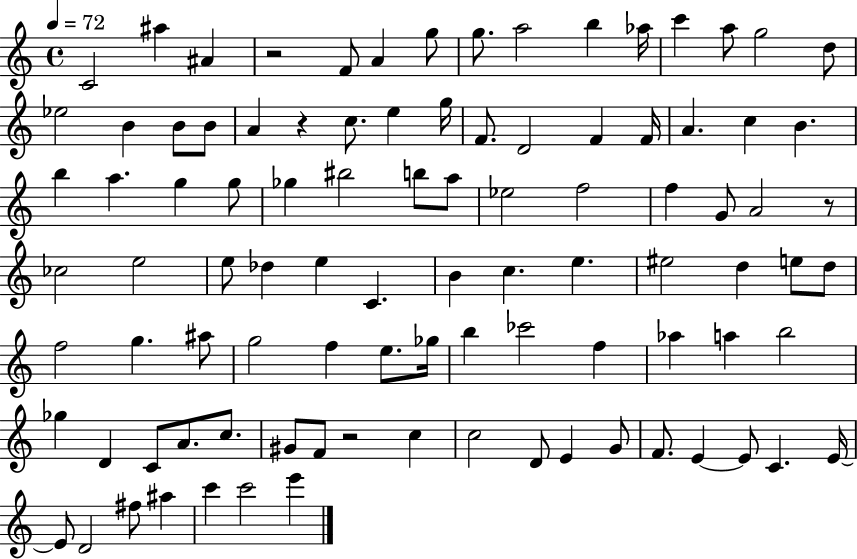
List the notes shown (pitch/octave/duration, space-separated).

C4/h A#5/q A#4/q R/h F4/e A4/q G5/e G5/e. A5/h B5/q Ab5/s C6/q A5/e G5/h D5/e Eb5/h B4/q B4/e B4/e A4/q R/q C5/e. E5/q G5/s F4/e. D4/h F4/q F4/s A4/q. C5/q B4/q. B5/q A5/q. G5/q G5/e Gb5/q B#5/h B5/e A5/e Eb5/h F5/h F5/q G4/e A4/h R/e Cb5/h E5/h E5/e Db5/q E5/q C4/q. B4/q C5/q. E5/q. E#5/h D5/q E5/e D5/e F5/h G5/q. A#5/e G5/h F5/q E5/e. Gb5/s B5/q Cb6/h F5/q Ab5/q A5/q B5/h Gb5/q D4/q C4/e A4/e. C5/e. G#4/e F4/e R/h C5/q C5/h D4/e E4/q G4/e F4/e. E4/q E4/e C4/q. E4/s E4/e D4/h F#5/e A#5/q C6/q C6/h E6/q